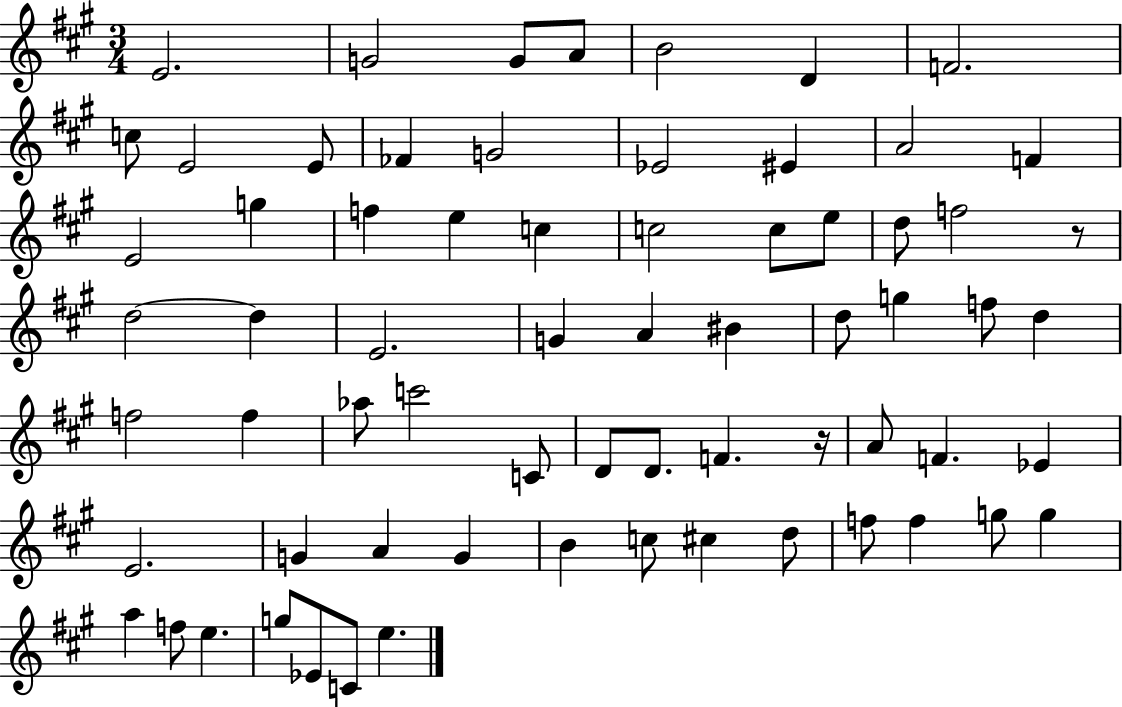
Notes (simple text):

E4/h. G4/h G4/e A4/e B4/h D4/q F4/h. C5/e E4/h E4/e Fb4/q G4/h Eb4/h E#4/q A4/h F4/q E4/h G5/q F5/q E5/q C5/q C5/h C5/e E5/e D5/e F5/h R/e D5/h D5/q E4/h. G4/q A4/q B#4/q D5/e G5/q F5/e D5/q F5/h F5/q Ab5/e C6/h C4/e D4/e D4/e. F4/q. R/s A4/e F4/q. Eb4/q E4/h. G4/q A4/q G4/q B4/q C5/e C#5/q D5/e F5/e F5/q G5/e G5/q A5/q F5/e E5/q. G5/e Eb4/e C4/e E5/q.